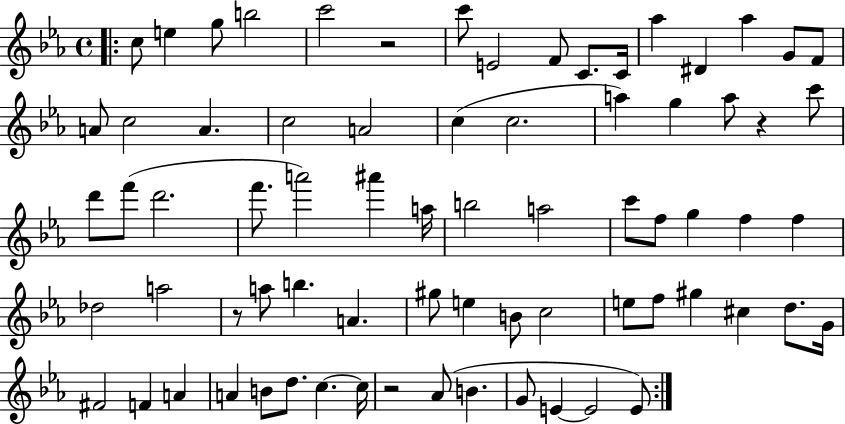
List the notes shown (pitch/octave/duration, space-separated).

C5/e E5/q G5/e B5/h C6/h R/h C6/e E4/h F4/e C4/e. C4/s Ab5/q D#4/q Ab5/q G4/e F4/e A4/e C5/h A4/q. C5/h A4/h C5/q C5/h. A5/q G5/q A5/e R/q C6/e D6/e F6/e D6/h. F6/e. A6/h A#6/q A5/s B5/h A5/h C6/e F5/e G5/q F5/q F5/q Db5/h A5/h R/e A5/e B5/q. A4/q. G#5/e E5/q B4/e C5/h E5/e F5/e G#5/q C#5/q D5/e. G4/s F#4/h F4/q A4/q A4/q B4/e D5/e. C5/q. C5/s R/h Ab4/e B4/q. G4/e E4/q E4/h E4/e